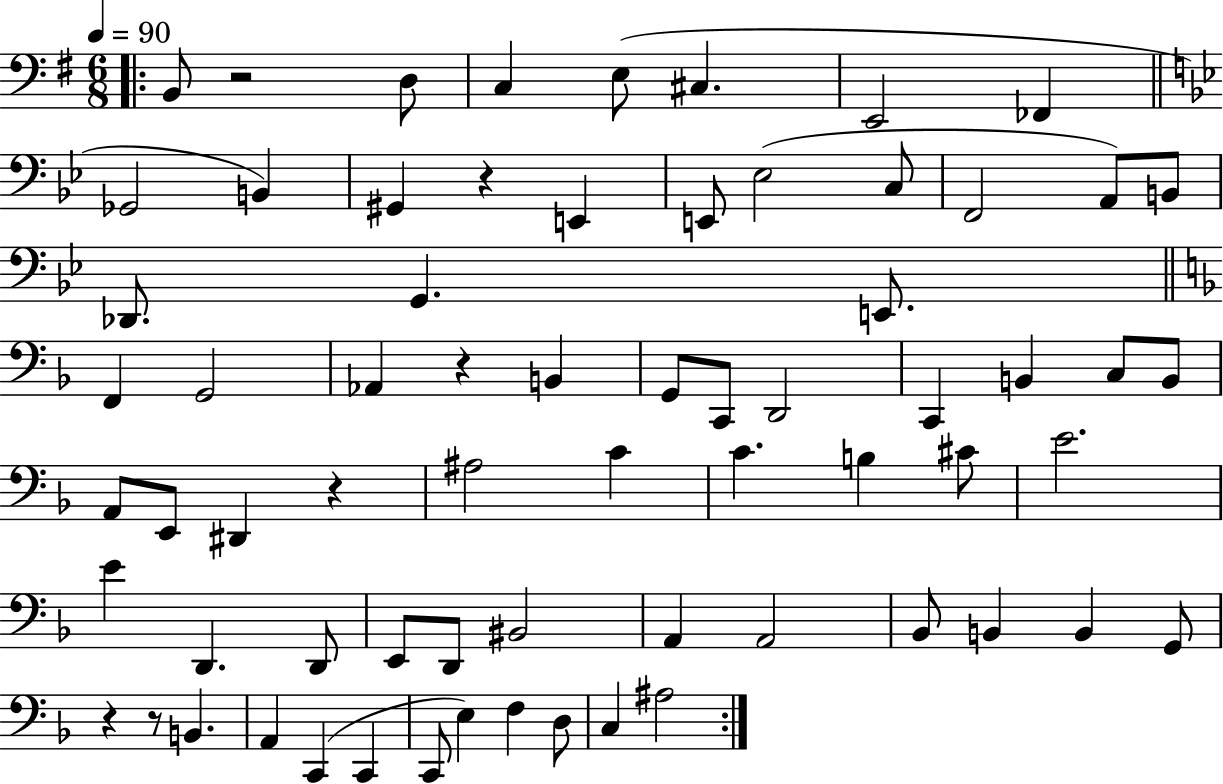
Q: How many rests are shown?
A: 6